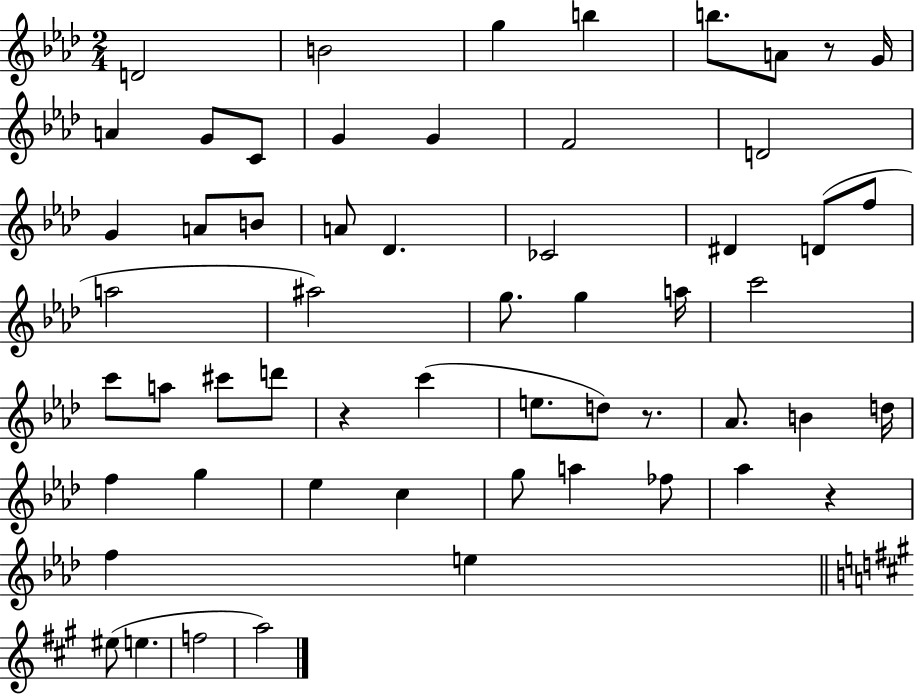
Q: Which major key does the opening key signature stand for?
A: Ab major